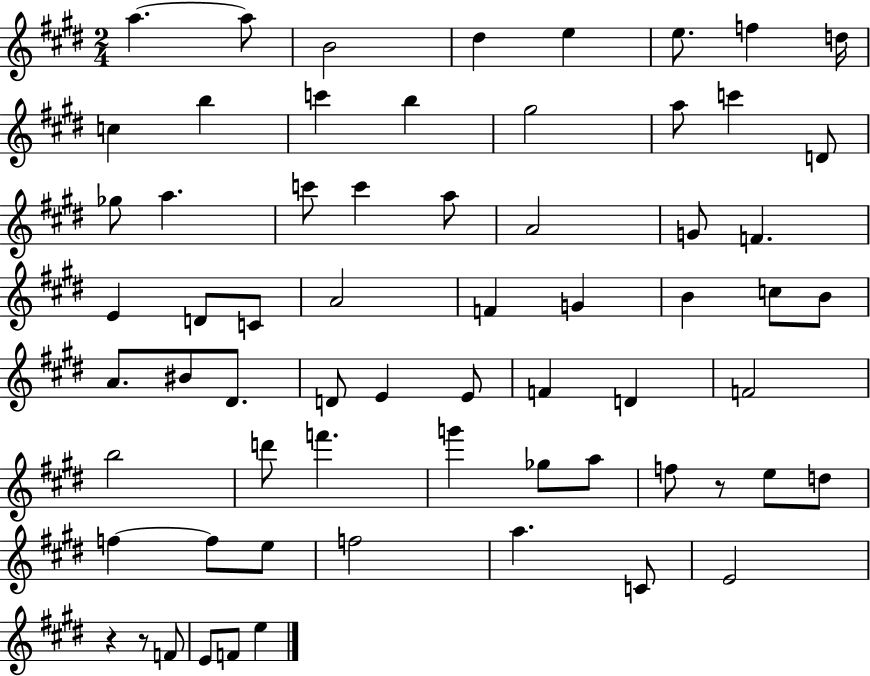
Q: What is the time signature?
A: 2/4